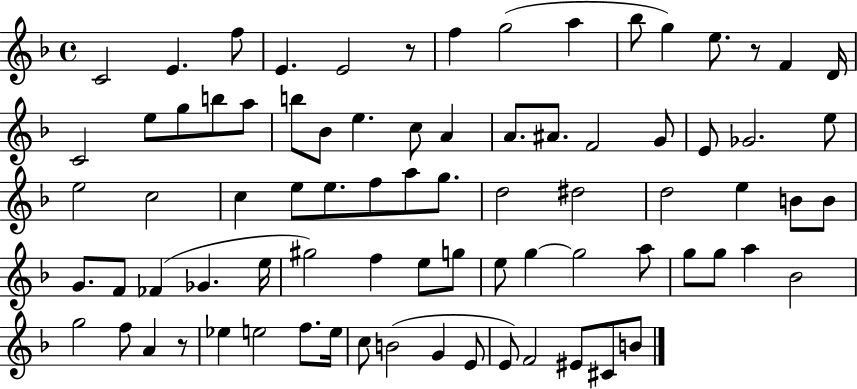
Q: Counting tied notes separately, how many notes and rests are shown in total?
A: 80